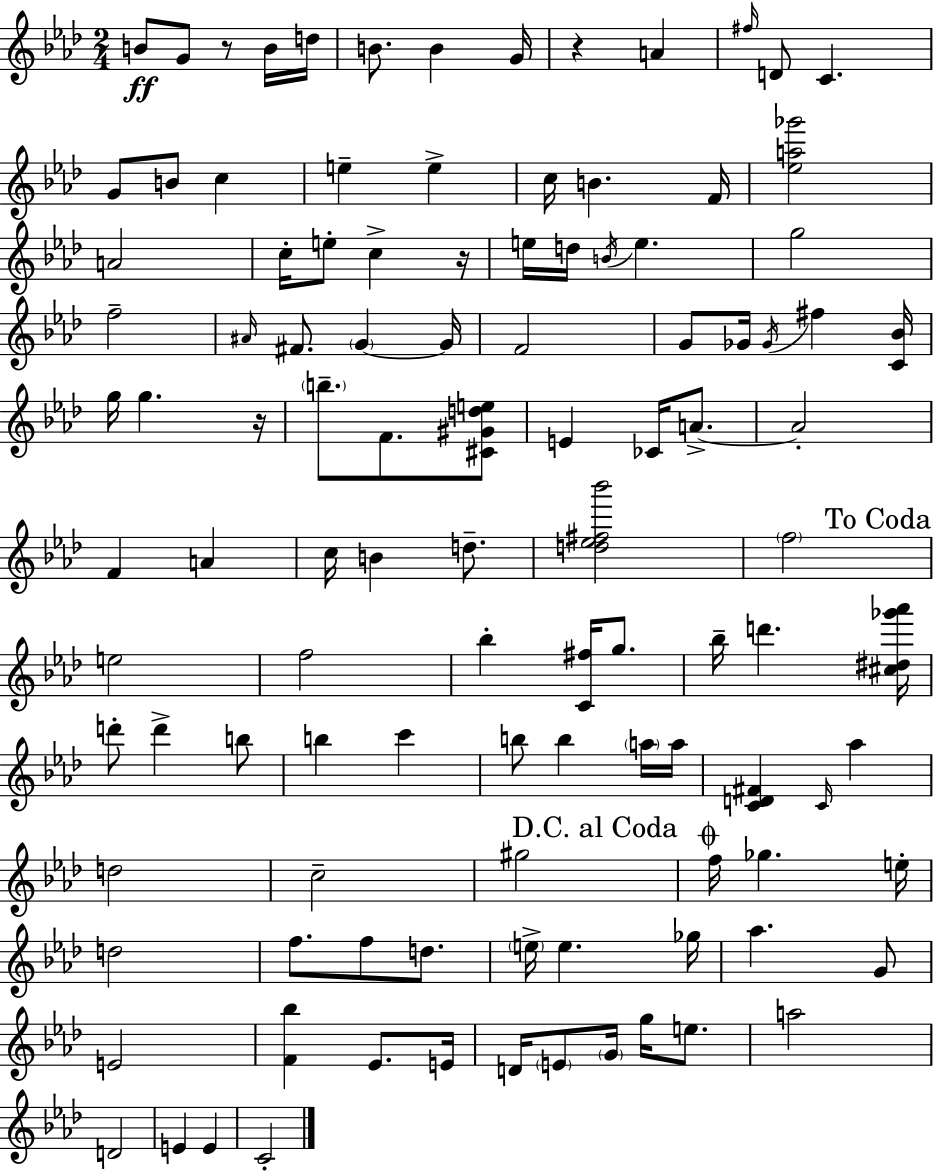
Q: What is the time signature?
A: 2/4